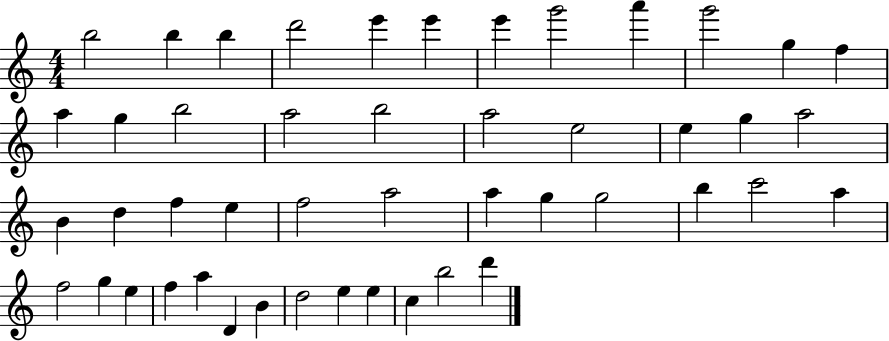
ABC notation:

X:1
T:
M:4/4
L:1/8
K:C
b4 b2 b2 | d'4 e'2 e'2 | e'2 g'4 a'2 | g'4 g2 f2 |
a2 g2 b4 | a4 b4 | a4 e4 | e2 g2 a4 |
B2 d2 f2 e2 | f4 a4 | a2 g2 g4 | b2 c'4 a2 |
f4 g2 e2 | f2 a2 D2 B2 | d4 e2 e2 | c2 b4 d'2 |]